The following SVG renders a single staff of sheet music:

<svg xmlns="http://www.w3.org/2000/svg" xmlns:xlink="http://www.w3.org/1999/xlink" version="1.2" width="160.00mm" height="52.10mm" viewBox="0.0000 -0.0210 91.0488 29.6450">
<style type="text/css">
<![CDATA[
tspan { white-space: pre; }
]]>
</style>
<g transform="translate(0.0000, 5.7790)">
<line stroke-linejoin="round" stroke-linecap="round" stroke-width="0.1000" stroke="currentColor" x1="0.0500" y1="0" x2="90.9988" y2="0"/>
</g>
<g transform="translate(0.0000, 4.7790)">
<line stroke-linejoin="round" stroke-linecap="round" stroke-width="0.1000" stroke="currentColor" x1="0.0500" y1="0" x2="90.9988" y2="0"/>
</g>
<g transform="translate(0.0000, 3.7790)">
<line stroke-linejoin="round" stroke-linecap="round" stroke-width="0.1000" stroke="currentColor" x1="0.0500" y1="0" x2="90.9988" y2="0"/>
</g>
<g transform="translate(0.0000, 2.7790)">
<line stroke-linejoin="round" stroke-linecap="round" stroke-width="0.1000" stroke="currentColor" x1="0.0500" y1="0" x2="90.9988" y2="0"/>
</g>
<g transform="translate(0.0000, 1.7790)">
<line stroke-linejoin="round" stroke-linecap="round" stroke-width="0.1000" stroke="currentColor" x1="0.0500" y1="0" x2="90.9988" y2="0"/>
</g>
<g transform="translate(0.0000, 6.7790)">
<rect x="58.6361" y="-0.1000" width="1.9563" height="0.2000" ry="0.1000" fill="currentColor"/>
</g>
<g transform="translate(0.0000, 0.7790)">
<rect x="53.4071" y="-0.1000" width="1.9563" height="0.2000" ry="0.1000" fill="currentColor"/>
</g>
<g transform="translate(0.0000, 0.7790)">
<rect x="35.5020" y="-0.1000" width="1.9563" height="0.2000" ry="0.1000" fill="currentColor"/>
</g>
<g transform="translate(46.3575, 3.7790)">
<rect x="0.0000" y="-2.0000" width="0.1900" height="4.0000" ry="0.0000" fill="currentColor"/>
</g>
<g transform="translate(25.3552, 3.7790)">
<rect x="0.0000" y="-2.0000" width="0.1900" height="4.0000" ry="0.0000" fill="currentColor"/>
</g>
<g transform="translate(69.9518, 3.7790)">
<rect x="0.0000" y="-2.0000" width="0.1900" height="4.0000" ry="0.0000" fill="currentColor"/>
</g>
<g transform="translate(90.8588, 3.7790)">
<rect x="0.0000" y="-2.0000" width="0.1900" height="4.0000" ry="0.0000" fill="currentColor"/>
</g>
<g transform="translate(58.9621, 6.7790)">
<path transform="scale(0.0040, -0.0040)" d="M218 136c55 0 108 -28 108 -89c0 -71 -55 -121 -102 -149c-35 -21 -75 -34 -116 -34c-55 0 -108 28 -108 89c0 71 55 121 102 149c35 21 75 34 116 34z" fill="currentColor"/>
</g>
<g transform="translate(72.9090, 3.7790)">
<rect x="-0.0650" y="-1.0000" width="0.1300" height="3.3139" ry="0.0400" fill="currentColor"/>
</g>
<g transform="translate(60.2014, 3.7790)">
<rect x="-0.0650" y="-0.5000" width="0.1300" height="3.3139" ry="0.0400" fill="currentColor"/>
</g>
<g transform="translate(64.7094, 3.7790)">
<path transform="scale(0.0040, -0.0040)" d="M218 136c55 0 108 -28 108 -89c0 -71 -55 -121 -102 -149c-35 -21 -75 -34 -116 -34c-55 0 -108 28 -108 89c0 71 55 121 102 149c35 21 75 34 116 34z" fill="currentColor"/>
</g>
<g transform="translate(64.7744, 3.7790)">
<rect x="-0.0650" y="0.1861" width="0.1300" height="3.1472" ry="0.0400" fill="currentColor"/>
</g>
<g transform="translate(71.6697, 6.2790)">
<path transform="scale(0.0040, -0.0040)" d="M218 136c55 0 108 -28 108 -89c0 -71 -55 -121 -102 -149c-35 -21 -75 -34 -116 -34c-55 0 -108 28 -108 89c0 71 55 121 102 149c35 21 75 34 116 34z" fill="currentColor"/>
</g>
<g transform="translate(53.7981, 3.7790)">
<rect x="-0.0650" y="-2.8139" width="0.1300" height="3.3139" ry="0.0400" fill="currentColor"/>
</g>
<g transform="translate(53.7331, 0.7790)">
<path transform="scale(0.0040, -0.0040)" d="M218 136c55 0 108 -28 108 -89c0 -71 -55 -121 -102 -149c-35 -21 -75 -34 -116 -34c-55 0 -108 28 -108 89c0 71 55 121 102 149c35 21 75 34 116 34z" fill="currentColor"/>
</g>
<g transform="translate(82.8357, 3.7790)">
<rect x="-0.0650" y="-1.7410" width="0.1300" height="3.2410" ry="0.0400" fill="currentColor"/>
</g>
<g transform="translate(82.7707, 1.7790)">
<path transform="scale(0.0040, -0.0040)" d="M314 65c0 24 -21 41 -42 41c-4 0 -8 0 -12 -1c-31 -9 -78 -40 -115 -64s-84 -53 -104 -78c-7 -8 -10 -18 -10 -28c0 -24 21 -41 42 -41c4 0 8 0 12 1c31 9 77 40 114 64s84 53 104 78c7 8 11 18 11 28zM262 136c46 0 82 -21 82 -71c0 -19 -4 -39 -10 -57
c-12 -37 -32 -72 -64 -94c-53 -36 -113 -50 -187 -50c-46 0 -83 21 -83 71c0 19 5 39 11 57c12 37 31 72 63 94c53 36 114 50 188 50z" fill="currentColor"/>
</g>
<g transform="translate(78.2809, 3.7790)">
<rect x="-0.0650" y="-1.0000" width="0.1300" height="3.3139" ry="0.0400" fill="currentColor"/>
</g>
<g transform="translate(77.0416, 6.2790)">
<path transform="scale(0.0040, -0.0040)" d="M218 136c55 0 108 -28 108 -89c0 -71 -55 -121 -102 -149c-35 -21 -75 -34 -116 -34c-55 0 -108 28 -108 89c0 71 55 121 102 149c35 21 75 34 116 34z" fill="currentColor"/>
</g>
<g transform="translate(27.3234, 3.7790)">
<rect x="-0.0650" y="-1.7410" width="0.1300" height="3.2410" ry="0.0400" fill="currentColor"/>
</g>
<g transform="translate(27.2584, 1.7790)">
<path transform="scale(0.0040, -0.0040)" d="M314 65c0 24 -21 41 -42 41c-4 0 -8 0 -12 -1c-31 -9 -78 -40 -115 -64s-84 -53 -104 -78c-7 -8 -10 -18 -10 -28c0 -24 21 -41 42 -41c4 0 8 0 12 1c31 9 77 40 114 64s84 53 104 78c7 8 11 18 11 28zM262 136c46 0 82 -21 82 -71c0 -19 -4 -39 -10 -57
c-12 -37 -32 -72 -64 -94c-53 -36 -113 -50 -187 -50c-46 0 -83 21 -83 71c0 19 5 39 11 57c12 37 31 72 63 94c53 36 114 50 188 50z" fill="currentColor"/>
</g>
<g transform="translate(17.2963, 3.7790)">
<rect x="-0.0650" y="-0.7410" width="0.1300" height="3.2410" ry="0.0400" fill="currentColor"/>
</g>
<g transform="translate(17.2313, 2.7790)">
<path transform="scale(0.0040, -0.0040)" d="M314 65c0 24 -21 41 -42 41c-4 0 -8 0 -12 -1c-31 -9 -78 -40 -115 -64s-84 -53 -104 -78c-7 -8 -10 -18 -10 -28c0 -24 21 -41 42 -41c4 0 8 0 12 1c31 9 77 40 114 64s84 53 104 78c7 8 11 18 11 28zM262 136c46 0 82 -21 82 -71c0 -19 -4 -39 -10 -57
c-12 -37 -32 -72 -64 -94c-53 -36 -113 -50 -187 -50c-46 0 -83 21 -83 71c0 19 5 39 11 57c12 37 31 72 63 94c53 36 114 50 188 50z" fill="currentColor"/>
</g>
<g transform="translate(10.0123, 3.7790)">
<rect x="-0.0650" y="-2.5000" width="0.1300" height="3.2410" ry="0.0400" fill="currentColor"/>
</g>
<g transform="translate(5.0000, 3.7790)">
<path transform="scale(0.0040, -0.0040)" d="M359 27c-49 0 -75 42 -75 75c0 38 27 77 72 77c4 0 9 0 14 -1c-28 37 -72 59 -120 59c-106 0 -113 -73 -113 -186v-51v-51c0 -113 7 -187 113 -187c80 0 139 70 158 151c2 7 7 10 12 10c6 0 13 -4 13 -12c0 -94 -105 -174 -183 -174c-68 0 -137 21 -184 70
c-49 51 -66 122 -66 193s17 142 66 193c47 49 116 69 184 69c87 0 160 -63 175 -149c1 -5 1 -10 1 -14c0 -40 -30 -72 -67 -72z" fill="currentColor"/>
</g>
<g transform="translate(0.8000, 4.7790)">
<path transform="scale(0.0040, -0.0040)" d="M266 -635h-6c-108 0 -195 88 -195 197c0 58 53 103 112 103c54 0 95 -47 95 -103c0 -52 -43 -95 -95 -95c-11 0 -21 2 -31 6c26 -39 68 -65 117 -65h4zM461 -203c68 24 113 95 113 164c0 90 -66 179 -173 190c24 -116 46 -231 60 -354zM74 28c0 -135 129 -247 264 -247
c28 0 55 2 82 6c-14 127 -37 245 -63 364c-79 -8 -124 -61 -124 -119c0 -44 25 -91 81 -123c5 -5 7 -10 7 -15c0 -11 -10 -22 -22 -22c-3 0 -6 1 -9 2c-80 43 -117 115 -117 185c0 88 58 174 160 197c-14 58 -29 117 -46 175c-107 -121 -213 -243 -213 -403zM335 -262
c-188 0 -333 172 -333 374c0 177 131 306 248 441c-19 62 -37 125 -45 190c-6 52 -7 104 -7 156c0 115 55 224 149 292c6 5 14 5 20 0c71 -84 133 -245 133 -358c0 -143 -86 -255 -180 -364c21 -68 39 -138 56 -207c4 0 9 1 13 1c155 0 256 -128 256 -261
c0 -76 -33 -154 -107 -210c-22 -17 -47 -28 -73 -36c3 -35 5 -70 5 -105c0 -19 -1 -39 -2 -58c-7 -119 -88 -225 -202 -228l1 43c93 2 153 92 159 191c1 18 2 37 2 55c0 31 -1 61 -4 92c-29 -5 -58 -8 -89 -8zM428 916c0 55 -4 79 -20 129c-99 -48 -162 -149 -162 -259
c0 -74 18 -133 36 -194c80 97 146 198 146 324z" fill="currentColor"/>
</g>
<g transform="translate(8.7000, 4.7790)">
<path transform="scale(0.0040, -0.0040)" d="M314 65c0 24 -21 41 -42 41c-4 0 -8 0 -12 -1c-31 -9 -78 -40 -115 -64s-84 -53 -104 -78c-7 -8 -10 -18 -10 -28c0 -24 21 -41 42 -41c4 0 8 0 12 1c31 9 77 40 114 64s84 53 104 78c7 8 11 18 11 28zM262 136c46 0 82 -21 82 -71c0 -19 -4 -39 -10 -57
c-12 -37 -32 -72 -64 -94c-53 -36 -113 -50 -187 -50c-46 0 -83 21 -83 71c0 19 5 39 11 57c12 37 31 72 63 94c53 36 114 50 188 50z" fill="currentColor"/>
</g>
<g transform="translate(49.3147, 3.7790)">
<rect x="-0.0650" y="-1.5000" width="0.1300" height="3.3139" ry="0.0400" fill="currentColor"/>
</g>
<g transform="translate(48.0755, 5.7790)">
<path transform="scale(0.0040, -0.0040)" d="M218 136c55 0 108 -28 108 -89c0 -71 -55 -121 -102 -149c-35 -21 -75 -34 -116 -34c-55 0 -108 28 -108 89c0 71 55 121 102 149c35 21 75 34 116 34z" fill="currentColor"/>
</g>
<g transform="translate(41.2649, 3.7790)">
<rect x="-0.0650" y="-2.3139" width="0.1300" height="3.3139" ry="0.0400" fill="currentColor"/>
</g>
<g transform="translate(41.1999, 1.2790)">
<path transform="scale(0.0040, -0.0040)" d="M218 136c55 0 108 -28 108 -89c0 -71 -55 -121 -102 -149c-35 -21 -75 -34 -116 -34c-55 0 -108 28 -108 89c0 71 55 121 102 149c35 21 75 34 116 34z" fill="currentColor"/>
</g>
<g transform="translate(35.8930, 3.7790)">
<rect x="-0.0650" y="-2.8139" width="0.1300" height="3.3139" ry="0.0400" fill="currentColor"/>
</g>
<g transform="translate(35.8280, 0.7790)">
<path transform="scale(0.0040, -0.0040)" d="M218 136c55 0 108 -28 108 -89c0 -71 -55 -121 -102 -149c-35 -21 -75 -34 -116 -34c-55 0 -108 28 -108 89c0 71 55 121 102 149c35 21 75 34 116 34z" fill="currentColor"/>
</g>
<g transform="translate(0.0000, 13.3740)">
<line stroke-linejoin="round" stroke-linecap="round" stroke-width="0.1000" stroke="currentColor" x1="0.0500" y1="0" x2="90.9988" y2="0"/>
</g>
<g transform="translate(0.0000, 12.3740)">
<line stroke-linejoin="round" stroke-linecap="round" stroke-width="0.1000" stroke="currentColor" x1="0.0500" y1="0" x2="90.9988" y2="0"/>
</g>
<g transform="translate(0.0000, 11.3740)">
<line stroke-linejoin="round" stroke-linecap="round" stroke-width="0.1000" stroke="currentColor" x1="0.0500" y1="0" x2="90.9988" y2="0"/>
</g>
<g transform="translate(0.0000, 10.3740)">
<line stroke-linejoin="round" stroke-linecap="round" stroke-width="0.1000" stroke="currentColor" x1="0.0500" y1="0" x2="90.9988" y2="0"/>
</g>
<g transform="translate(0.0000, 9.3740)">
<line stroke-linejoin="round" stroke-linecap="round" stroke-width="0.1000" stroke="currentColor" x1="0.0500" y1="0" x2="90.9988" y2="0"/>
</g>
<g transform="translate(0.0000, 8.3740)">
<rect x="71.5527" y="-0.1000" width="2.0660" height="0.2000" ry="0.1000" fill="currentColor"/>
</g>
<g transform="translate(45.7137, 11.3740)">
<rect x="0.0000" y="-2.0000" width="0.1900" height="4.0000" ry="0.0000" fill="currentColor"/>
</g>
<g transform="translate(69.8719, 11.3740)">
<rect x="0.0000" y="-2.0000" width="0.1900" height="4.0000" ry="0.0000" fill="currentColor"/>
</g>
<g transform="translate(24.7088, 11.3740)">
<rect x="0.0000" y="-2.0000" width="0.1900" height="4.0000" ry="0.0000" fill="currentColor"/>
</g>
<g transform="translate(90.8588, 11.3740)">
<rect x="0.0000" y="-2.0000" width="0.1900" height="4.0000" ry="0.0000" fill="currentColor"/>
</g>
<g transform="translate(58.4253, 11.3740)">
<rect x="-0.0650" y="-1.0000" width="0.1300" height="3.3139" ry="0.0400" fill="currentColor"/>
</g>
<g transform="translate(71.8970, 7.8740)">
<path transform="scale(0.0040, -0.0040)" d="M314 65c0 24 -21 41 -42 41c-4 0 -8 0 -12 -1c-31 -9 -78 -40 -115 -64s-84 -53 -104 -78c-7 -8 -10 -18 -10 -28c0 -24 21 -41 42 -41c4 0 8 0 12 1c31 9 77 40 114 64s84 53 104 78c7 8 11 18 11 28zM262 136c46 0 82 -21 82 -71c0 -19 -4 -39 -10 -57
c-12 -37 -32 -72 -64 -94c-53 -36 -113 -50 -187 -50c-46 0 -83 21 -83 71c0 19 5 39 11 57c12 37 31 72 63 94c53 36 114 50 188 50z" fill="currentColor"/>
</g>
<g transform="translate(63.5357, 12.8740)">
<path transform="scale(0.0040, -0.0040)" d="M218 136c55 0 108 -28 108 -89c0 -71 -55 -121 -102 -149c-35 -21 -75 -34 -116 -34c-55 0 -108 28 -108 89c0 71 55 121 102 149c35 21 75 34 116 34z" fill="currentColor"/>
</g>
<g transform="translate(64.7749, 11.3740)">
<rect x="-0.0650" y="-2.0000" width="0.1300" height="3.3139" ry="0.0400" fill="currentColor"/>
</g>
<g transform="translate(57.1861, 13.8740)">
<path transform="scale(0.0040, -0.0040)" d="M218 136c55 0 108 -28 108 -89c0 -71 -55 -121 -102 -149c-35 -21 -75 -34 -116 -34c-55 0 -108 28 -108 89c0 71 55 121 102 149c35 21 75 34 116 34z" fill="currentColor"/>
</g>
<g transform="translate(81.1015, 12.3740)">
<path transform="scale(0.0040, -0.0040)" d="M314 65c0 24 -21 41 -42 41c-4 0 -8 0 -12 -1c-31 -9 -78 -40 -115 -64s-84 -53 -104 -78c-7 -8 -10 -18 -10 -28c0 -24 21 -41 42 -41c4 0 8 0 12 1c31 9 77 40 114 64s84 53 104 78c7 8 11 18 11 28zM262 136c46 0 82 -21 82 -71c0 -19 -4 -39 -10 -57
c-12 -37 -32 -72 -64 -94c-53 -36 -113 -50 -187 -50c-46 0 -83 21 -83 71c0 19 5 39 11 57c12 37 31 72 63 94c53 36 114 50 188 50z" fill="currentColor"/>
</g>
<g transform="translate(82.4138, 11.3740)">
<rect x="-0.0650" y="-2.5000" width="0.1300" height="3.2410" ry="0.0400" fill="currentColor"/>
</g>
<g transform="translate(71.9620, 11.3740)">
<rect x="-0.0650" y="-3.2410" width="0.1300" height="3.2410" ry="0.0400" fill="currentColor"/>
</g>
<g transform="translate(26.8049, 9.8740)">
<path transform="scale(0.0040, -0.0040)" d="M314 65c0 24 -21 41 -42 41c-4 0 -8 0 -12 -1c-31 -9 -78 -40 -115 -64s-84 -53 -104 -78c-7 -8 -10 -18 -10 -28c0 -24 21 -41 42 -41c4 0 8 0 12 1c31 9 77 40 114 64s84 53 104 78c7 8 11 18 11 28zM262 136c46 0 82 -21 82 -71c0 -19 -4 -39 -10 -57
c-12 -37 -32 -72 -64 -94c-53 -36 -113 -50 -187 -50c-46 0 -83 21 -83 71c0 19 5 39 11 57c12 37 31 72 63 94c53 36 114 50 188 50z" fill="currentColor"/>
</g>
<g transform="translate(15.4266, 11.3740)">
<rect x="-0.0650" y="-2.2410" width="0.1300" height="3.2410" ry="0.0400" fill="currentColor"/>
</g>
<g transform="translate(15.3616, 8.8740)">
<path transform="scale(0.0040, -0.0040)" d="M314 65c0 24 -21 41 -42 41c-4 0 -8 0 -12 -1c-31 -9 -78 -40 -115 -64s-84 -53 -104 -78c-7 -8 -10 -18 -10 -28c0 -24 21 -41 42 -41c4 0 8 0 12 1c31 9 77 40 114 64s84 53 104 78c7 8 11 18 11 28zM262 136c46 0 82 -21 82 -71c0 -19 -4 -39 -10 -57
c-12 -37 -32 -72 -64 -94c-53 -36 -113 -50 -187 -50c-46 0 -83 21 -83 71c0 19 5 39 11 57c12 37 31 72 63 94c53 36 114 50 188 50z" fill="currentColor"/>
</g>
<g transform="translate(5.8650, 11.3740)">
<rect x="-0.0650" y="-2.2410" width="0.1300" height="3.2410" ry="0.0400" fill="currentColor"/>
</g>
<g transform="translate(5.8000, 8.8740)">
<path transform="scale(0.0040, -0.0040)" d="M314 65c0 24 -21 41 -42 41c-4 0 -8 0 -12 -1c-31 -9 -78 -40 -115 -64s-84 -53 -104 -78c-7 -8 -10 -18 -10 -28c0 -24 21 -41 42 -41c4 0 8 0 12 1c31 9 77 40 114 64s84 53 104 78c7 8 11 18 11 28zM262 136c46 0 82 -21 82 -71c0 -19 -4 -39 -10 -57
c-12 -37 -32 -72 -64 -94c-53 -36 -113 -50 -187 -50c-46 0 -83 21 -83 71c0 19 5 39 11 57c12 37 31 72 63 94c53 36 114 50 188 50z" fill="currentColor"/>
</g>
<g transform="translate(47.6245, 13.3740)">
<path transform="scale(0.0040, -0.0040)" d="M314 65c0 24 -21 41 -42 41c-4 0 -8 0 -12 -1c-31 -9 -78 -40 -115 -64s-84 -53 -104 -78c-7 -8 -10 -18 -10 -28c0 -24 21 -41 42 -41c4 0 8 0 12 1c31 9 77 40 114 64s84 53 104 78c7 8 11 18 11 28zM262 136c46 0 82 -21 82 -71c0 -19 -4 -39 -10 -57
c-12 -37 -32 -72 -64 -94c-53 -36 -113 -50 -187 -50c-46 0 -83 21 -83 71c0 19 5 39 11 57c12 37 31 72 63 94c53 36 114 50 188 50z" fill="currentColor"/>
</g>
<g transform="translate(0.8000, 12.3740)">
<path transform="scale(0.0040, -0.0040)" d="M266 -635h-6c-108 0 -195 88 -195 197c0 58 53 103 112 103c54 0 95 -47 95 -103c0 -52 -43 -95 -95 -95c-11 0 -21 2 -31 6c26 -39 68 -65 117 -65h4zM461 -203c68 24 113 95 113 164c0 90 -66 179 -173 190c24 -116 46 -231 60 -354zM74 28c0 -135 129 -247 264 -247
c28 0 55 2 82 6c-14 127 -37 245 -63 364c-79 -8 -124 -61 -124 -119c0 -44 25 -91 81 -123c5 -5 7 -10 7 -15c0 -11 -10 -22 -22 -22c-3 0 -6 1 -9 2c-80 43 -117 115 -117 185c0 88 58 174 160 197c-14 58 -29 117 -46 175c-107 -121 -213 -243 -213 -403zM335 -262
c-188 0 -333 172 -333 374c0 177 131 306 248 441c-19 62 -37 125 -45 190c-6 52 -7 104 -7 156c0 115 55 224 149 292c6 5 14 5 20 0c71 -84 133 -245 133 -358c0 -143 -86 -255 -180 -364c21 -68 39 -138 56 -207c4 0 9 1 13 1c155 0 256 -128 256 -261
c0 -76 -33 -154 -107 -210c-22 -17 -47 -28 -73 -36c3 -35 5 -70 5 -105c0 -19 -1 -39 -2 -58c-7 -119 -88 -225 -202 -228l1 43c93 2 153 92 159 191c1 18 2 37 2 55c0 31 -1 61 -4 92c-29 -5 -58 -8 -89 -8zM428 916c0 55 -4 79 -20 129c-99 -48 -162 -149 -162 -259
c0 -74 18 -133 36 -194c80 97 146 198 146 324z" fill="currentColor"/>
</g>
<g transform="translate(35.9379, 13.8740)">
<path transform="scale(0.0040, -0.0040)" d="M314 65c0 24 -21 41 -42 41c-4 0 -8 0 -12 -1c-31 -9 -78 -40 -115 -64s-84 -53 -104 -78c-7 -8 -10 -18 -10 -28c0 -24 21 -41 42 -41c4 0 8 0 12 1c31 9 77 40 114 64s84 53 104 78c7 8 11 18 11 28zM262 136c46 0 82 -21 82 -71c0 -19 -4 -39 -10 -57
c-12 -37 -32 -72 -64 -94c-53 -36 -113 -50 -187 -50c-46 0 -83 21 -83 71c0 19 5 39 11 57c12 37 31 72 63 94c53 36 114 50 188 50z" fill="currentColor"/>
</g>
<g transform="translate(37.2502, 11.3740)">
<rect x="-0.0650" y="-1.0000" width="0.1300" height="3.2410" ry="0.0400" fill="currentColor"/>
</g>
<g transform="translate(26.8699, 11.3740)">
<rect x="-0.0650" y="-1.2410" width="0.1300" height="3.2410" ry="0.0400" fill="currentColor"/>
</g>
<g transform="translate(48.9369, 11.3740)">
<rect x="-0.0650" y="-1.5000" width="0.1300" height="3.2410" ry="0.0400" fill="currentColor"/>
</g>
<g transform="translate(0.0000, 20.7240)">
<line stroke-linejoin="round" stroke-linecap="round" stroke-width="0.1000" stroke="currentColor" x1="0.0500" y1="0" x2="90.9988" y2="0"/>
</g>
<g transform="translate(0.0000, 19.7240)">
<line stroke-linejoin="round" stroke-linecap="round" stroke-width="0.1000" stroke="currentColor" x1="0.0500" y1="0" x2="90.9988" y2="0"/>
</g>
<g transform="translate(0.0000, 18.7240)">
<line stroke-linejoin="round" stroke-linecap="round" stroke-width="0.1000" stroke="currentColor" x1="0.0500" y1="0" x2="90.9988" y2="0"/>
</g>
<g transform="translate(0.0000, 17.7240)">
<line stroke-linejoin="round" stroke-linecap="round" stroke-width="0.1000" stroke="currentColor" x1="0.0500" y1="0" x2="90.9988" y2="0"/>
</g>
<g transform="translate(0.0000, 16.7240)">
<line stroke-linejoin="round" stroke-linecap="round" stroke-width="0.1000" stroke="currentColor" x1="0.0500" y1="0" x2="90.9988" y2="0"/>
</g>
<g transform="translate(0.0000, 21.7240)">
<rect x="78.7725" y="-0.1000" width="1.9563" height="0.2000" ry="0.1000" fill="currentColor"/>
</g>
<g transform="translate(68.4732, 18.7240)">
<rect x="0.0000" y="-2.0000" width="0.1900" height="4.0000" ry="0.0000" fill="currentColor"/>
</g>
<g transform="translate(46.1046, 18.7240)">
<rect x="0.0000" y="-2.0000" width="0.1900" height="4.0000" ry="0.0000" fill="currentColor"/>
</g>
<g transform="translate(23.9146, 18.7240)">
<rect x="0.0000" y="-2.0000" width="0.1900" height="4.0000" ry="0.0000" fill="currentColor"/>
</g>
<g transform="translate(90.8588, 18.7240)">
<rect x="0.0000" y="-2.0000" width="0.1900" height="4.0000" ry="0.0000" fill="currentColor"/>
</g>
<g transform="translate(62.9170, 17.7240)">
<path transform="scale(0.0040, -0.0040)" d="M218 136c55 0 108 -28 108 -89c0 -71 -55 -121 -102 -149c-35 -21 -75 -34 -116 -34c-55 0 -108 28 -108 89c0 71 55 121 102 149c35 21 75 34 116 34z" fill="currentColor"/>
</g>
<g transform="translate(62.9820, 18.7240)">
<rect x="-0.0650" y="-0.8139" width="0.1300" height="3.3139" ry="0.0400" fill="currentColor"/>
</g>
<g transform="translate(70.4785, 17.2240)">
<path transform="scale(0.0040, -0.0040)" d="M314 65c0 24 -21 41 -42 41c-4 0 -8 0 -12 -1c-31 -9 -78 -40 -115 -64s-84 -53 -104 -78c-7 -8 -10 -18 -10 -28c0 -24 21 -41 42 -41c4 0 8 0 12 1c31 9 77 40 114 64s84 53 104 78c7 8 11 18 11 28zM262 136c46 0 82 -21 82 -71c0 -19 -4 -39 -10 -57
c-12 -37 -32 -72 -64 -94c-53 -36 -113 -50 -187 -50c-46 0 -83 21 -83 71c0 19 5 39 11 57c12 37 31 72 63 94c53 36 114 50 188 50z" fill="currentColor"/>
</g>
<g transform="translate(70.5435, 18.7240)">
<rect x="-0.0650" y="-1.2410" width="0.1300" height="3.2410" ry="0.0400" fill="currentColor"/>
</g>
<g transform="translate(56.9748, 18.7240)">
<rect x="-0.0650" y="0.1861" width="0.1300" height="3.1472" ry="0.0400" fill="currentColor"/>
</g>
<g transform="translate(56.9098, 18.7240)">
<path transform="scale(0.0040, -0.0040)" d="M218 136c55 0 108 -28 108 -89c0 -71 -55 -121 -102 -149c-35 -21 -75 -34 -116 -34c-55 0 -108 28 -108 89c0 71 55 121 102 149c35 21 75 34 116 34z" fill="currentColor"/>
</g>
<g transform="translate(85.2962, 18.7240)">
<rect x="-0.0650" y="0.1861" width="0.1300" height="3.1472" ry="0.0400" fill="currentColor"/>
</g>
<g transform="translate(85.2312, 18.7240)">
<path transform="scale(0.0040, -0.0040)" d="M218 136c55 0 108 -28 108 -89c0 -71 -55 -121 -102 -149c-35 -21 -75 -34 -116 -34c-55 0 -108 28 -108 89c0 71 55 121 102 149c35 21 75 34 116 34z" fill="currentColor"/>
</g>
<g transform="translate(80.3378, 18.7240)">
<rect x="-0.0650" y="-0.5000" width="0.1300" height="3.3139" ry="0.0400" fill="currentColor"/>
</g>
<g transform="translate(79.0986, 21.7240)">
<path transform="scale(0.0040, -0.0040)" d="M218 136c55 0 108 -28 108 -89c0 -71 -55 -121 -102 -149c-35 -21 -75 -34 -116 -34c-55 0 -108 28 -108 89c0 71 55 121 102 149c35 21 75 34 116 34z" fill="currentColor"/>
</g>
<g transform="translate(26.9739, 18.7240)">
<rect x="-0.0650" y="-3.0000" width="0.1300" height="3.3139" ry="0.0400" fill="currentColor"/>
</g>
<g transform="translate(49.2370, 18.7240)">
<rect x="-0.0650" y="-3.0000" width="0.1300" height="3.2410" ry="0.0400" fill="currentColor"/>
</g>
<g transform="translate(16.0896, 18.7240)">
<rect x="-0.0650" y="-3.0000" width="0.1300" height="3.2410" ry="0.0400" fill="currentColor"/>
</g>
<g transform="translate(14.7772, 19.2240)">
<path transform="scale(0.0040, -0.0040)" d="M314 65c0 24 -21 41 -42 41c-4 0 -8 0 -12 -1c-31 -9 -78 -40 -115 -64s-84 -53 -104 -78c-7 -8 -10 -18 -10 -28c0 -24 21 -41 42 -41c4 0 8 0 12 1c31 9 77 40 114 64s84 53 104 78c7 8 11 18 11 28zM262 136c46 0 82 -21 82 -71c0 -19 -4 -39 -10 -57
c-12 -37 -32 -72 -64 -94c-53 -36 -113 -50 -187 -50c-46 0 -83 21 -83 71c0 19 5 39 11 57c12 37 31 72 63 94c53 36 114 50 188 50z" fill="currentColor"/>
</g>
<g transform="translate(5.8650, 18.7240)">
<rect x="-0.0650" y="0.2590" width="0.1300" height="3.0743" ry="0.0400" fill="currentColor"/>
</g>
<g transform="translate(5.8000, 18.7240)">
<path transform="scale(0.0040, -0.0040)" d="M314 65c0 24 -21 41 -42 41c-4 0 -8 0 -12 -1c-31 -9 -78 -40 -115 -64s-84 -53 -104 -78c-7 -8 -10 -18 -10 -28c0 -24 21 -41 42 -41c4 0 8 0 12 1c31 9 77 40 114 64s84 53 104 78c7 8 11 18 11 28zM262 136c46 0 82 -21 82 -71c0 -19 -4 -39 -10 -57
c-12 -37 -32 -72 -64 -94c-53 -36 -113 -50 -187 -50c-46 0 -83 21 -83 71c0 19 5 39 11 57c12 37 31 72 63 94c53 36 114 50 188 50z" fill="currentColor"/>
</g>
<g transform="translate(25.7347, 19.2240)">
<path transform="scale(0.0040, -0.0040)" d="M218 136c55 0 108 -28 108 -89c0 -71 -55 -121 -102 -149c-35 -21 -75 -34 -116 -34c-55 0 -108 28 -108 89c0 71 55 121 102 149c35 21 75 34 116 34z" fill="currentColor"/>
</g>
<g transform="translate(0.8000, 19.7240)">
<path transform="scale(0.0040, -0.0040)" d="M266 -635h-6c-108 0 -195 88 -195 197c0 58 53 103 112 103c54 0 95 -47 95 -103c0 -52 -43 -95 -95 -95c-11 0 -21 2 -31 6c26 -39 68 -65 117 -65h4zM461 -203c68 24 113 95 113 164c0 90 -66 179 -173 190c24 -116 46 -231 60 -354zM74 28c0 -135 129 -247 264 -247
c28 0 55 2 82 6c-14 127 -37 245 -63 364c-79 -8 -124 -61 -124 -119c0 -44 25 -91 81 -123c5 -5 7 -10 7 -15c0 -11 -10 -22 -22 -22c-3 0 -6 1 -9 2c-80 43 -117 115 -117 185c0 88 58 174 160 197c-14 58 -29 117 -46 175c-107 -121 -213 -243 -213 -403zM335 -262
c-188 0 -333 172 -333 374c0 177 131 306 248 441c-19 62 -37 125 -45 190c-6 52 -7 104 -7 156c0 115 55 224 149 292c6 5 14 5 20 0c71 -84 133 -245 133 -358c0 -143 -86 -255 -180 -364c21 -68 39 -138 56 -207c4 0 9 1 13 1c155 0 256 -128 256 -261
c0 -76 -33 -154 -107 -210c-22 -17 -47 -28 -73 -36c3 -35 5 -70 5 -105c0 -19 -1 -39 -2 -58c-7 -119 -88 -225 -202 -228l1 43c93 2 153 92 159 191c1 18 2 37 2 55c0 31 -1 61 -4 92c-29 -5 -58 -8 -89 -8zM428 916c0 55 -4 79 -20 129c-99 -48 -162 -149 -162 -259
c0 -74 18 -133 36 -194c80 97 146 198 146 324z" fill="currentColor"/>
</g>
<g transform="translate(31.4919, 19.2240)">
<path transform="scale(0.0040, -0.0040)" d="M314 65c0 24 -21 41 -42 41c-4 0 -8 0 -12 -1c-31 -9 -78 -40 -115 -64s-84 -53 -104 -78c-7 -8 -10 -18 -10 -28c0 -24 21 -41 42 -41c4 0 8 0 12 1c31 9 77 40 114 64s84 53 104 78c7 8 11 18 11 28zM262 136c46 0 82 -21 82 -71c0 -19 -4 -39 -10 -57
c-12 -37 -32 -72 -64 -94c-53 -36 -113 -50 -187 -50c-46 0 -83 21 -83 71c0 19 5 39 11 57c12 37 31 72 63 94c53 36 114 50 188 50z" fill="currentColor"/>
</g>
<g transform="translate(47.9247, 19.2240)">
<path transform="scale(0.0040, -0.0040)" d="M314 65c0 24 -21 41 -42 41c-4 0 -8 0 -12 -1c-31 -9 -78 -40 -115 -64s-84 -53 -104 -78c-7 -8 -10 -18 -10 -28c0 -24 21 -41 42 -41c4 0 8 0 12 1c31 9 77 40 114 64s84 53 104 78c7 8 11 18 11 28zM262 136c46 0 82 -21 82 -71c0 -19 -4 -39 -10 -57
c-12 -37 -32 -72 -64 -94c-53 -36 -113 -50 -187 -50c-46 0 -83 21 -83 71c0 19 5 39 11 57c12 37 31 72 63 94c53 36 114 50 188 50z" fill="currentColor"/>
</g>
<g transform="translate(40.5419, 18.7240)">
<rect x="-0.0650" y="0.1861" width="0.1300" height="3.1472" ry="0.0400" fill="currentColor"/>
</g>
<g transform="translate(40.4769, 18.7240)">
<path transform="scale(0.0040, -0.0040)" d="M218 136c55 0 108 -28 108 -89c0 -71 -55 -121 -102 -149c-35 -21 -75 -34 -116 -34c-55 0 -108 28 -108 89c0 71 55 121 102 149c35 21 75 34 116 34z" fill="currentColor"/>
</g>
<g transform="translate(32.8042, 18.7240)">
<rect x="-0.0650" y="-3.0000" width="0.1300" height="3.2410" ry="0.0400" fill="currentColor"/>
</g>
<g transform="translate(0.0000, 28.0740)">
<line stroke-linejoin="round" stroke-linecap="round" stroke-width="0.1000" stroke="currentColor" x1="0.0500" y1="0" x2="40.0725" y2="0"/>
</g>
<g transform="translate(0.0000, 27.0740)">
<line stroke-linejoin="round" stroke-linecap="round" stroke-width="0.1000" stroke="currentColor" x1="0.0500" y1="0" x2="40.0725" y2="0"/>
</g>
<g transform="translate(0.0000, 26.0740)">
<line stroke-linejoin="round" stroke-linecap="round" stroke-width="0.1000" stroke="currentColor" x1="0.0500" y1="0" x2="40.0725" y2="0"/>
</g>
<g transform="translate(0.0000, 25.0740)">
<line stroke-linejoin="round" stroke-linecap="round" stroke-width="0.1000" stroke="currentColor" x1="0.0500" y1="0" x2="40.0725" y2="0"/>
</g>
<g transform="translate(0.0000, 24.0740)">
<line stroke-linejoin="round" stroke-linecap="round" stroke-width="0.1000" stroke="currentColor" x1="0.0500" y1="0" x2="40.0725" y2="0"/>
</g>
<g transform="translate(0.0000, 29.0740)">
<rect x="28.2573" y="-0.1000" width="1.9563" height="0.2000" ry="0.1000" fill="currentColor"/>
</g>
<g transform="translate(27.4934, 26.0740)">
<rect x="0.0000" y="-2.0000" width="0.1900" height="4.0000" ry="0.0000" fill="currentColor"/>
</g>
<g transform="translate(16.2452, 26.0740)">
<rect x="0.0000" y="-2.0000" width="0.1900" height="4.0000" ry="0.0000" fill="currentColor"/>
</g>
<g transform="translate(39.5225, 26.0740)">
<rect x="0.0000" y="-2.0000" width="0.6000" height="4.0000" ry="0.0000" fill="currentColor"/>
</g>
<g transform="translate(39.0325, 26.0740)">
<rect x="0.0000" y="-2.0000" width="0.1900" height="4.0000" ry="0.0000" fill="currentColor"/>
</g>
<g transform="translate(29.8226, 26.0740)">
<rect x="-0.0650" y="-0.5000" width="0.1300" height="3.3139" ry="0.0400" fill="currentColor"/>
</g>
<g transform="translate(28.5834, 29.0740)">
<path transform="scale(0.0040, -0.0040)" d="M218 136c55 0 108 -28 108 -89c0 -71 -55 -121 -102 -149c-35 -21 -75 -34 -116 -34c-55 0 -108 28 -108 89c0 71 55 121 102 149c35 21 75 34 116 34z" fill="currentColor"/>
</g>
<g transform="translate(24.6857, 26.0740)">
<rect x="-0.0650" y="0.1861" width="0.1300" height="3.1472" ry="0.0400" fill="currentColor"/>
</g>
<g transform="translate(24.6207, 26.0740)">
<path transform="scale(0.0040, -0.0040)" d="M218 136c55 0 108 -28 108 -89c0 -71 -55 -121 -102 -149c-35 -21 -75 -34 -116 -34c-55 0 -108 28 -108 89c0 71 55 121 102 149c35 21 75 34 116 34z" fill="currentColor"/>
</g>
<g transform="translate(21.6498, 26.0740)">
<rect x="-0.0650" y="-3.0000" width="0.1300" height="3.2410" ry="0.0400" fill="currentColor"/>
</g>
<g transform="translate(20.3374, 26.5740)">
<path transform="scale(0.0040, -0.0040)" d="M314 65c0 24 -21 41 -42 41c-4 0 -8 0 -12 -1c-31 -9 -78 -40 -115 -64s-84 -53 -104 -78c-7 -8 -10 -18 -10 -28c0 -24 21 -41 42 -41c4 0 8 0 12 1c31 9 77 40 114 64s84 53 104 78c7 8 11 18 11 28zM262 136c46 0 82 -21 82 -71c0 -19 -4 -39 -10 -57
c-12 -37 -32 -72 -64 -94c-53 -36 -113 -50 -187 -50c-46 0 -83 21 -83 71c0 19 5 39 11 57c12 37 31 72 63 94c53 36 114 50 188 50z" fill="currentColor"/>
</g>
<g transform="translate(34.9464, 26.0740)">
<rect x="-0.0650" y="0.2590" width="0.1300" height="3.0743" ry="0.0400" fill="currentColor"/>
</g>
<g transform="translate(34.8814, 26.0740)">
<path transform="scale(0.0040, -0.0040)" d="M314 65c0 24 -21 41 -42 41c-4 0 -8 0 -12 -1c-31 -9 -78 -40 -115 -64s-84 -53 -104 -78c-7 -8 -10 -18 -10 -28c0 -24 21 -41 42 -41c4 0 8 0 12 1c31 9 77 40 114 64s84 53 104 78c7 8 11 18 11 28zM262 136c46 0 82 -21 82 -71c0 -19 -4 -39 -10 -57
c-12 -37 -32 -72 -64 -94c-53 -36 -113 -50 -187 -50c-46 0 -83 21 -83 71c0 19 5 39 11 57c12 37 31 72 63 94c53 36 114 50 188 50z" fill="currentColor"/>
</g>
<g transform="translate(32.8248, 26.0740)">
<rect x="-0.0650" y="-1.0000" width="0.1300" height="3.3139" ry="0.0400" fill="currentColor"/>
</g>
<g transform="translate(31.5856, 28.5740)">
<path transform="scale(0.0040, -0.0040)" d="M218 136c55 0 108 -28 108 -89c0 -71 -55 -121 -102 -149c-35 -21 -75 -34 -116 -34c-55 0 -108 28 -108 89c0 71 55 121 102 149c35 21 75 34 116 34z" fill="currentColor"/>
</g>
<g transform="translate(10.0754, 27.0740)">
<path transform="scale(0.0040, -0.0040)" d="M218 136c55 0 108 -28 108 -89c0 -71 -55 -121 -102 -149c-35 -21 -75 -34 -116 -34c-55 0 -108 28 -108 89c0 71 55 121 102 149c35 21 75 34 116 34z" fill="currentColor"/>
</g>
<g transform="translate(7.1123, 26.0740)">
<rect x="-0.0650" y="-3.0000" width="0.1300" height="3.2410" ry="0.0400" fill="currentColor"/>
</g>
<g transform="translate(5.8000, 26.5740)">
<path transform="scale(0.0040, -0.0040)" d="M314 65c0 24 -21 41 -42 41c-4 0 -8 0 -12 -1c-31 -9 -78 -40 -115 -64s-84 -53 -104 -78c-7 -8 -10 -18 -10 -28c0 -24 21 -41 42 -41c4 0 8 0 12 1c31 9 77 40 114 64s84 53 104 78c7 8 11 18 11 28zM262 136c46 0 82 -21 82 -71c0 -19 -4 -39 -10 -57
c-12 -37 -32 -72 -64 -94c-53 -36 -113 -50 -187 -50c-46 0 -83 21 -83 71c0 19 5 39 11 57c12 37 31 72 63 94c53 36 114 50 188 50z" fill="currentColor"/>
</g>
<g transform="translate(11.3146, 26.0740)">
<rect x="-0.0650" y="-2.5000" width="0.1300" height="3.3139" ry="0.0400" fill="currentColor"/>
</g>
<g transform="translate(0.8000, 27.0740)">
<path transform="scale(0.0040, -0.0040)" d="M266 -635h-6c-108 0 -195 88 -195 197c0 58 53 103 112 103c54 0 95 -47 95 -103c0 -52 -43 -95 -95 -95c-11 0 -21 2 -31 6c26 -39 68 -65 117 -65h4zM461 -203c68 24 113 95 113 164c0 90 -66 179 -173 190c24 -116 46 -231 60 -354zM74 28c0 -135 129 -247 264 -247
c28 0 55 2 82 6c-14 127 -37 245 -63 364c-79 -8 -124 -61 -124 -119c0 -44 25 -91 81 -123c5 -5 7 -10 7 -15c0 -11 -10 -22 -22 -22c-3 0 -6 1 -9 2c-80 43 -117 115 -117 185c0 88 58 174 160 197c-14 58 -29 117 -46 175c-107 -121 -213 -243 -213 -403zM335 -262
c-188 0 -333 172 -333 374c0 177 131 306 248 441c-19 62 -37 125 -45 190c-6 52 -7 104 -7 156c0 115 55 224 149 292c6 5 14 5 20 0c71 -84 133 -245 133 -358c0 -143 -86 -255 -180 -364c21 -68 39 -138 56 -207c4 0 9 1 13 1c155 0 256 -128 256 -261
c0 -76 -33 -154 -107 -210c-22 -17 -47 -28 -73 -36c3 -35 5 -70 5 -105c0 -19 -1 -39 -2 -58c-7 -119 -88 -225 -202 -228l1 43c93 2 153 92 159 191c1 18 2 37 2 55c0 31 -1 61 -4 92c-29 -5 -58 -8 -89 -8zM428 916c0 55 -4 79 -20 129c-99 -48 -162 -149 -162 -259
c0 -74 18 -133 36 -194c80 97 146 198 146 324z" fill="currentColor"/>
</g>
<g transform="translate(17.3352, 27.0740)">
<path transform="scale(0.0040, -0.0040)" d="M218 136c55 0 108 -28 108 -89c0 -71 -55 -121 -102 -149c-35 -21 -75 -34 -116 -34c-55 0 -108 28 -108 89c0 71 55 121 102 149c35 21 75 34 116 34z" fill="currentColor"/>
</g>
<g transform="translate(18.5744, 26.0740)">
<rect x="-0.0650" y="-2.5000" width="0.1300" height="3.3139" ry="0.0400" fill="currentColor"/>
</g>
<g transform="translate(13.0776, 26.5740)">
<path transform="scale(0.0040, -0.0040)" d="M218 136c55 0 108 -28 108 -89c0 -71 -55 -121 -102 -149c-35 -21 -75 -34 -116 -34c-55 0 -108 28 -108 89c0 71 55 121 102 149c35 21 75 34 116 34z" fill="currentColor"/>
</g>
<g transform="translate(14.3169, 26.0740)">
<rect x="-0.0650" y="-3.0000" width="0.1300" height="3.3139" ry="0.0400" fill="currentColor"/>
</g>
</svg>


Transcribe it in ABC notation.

X:1
T:
M:C
L:1/8
K:C
G4 d4 | f4 a2 g2 | E2 a2 C2 B2 | D2 D2 f4 |
g4 g4 | e4 D4 | E4 D2 F2 | b4 G4 |
B4 A4 | A2 A4 B2 | A4 B2 d2 | e4 C2 B2 |
A4 G2 A2 | G2 A4 B2 | C2 D2 B4 |]